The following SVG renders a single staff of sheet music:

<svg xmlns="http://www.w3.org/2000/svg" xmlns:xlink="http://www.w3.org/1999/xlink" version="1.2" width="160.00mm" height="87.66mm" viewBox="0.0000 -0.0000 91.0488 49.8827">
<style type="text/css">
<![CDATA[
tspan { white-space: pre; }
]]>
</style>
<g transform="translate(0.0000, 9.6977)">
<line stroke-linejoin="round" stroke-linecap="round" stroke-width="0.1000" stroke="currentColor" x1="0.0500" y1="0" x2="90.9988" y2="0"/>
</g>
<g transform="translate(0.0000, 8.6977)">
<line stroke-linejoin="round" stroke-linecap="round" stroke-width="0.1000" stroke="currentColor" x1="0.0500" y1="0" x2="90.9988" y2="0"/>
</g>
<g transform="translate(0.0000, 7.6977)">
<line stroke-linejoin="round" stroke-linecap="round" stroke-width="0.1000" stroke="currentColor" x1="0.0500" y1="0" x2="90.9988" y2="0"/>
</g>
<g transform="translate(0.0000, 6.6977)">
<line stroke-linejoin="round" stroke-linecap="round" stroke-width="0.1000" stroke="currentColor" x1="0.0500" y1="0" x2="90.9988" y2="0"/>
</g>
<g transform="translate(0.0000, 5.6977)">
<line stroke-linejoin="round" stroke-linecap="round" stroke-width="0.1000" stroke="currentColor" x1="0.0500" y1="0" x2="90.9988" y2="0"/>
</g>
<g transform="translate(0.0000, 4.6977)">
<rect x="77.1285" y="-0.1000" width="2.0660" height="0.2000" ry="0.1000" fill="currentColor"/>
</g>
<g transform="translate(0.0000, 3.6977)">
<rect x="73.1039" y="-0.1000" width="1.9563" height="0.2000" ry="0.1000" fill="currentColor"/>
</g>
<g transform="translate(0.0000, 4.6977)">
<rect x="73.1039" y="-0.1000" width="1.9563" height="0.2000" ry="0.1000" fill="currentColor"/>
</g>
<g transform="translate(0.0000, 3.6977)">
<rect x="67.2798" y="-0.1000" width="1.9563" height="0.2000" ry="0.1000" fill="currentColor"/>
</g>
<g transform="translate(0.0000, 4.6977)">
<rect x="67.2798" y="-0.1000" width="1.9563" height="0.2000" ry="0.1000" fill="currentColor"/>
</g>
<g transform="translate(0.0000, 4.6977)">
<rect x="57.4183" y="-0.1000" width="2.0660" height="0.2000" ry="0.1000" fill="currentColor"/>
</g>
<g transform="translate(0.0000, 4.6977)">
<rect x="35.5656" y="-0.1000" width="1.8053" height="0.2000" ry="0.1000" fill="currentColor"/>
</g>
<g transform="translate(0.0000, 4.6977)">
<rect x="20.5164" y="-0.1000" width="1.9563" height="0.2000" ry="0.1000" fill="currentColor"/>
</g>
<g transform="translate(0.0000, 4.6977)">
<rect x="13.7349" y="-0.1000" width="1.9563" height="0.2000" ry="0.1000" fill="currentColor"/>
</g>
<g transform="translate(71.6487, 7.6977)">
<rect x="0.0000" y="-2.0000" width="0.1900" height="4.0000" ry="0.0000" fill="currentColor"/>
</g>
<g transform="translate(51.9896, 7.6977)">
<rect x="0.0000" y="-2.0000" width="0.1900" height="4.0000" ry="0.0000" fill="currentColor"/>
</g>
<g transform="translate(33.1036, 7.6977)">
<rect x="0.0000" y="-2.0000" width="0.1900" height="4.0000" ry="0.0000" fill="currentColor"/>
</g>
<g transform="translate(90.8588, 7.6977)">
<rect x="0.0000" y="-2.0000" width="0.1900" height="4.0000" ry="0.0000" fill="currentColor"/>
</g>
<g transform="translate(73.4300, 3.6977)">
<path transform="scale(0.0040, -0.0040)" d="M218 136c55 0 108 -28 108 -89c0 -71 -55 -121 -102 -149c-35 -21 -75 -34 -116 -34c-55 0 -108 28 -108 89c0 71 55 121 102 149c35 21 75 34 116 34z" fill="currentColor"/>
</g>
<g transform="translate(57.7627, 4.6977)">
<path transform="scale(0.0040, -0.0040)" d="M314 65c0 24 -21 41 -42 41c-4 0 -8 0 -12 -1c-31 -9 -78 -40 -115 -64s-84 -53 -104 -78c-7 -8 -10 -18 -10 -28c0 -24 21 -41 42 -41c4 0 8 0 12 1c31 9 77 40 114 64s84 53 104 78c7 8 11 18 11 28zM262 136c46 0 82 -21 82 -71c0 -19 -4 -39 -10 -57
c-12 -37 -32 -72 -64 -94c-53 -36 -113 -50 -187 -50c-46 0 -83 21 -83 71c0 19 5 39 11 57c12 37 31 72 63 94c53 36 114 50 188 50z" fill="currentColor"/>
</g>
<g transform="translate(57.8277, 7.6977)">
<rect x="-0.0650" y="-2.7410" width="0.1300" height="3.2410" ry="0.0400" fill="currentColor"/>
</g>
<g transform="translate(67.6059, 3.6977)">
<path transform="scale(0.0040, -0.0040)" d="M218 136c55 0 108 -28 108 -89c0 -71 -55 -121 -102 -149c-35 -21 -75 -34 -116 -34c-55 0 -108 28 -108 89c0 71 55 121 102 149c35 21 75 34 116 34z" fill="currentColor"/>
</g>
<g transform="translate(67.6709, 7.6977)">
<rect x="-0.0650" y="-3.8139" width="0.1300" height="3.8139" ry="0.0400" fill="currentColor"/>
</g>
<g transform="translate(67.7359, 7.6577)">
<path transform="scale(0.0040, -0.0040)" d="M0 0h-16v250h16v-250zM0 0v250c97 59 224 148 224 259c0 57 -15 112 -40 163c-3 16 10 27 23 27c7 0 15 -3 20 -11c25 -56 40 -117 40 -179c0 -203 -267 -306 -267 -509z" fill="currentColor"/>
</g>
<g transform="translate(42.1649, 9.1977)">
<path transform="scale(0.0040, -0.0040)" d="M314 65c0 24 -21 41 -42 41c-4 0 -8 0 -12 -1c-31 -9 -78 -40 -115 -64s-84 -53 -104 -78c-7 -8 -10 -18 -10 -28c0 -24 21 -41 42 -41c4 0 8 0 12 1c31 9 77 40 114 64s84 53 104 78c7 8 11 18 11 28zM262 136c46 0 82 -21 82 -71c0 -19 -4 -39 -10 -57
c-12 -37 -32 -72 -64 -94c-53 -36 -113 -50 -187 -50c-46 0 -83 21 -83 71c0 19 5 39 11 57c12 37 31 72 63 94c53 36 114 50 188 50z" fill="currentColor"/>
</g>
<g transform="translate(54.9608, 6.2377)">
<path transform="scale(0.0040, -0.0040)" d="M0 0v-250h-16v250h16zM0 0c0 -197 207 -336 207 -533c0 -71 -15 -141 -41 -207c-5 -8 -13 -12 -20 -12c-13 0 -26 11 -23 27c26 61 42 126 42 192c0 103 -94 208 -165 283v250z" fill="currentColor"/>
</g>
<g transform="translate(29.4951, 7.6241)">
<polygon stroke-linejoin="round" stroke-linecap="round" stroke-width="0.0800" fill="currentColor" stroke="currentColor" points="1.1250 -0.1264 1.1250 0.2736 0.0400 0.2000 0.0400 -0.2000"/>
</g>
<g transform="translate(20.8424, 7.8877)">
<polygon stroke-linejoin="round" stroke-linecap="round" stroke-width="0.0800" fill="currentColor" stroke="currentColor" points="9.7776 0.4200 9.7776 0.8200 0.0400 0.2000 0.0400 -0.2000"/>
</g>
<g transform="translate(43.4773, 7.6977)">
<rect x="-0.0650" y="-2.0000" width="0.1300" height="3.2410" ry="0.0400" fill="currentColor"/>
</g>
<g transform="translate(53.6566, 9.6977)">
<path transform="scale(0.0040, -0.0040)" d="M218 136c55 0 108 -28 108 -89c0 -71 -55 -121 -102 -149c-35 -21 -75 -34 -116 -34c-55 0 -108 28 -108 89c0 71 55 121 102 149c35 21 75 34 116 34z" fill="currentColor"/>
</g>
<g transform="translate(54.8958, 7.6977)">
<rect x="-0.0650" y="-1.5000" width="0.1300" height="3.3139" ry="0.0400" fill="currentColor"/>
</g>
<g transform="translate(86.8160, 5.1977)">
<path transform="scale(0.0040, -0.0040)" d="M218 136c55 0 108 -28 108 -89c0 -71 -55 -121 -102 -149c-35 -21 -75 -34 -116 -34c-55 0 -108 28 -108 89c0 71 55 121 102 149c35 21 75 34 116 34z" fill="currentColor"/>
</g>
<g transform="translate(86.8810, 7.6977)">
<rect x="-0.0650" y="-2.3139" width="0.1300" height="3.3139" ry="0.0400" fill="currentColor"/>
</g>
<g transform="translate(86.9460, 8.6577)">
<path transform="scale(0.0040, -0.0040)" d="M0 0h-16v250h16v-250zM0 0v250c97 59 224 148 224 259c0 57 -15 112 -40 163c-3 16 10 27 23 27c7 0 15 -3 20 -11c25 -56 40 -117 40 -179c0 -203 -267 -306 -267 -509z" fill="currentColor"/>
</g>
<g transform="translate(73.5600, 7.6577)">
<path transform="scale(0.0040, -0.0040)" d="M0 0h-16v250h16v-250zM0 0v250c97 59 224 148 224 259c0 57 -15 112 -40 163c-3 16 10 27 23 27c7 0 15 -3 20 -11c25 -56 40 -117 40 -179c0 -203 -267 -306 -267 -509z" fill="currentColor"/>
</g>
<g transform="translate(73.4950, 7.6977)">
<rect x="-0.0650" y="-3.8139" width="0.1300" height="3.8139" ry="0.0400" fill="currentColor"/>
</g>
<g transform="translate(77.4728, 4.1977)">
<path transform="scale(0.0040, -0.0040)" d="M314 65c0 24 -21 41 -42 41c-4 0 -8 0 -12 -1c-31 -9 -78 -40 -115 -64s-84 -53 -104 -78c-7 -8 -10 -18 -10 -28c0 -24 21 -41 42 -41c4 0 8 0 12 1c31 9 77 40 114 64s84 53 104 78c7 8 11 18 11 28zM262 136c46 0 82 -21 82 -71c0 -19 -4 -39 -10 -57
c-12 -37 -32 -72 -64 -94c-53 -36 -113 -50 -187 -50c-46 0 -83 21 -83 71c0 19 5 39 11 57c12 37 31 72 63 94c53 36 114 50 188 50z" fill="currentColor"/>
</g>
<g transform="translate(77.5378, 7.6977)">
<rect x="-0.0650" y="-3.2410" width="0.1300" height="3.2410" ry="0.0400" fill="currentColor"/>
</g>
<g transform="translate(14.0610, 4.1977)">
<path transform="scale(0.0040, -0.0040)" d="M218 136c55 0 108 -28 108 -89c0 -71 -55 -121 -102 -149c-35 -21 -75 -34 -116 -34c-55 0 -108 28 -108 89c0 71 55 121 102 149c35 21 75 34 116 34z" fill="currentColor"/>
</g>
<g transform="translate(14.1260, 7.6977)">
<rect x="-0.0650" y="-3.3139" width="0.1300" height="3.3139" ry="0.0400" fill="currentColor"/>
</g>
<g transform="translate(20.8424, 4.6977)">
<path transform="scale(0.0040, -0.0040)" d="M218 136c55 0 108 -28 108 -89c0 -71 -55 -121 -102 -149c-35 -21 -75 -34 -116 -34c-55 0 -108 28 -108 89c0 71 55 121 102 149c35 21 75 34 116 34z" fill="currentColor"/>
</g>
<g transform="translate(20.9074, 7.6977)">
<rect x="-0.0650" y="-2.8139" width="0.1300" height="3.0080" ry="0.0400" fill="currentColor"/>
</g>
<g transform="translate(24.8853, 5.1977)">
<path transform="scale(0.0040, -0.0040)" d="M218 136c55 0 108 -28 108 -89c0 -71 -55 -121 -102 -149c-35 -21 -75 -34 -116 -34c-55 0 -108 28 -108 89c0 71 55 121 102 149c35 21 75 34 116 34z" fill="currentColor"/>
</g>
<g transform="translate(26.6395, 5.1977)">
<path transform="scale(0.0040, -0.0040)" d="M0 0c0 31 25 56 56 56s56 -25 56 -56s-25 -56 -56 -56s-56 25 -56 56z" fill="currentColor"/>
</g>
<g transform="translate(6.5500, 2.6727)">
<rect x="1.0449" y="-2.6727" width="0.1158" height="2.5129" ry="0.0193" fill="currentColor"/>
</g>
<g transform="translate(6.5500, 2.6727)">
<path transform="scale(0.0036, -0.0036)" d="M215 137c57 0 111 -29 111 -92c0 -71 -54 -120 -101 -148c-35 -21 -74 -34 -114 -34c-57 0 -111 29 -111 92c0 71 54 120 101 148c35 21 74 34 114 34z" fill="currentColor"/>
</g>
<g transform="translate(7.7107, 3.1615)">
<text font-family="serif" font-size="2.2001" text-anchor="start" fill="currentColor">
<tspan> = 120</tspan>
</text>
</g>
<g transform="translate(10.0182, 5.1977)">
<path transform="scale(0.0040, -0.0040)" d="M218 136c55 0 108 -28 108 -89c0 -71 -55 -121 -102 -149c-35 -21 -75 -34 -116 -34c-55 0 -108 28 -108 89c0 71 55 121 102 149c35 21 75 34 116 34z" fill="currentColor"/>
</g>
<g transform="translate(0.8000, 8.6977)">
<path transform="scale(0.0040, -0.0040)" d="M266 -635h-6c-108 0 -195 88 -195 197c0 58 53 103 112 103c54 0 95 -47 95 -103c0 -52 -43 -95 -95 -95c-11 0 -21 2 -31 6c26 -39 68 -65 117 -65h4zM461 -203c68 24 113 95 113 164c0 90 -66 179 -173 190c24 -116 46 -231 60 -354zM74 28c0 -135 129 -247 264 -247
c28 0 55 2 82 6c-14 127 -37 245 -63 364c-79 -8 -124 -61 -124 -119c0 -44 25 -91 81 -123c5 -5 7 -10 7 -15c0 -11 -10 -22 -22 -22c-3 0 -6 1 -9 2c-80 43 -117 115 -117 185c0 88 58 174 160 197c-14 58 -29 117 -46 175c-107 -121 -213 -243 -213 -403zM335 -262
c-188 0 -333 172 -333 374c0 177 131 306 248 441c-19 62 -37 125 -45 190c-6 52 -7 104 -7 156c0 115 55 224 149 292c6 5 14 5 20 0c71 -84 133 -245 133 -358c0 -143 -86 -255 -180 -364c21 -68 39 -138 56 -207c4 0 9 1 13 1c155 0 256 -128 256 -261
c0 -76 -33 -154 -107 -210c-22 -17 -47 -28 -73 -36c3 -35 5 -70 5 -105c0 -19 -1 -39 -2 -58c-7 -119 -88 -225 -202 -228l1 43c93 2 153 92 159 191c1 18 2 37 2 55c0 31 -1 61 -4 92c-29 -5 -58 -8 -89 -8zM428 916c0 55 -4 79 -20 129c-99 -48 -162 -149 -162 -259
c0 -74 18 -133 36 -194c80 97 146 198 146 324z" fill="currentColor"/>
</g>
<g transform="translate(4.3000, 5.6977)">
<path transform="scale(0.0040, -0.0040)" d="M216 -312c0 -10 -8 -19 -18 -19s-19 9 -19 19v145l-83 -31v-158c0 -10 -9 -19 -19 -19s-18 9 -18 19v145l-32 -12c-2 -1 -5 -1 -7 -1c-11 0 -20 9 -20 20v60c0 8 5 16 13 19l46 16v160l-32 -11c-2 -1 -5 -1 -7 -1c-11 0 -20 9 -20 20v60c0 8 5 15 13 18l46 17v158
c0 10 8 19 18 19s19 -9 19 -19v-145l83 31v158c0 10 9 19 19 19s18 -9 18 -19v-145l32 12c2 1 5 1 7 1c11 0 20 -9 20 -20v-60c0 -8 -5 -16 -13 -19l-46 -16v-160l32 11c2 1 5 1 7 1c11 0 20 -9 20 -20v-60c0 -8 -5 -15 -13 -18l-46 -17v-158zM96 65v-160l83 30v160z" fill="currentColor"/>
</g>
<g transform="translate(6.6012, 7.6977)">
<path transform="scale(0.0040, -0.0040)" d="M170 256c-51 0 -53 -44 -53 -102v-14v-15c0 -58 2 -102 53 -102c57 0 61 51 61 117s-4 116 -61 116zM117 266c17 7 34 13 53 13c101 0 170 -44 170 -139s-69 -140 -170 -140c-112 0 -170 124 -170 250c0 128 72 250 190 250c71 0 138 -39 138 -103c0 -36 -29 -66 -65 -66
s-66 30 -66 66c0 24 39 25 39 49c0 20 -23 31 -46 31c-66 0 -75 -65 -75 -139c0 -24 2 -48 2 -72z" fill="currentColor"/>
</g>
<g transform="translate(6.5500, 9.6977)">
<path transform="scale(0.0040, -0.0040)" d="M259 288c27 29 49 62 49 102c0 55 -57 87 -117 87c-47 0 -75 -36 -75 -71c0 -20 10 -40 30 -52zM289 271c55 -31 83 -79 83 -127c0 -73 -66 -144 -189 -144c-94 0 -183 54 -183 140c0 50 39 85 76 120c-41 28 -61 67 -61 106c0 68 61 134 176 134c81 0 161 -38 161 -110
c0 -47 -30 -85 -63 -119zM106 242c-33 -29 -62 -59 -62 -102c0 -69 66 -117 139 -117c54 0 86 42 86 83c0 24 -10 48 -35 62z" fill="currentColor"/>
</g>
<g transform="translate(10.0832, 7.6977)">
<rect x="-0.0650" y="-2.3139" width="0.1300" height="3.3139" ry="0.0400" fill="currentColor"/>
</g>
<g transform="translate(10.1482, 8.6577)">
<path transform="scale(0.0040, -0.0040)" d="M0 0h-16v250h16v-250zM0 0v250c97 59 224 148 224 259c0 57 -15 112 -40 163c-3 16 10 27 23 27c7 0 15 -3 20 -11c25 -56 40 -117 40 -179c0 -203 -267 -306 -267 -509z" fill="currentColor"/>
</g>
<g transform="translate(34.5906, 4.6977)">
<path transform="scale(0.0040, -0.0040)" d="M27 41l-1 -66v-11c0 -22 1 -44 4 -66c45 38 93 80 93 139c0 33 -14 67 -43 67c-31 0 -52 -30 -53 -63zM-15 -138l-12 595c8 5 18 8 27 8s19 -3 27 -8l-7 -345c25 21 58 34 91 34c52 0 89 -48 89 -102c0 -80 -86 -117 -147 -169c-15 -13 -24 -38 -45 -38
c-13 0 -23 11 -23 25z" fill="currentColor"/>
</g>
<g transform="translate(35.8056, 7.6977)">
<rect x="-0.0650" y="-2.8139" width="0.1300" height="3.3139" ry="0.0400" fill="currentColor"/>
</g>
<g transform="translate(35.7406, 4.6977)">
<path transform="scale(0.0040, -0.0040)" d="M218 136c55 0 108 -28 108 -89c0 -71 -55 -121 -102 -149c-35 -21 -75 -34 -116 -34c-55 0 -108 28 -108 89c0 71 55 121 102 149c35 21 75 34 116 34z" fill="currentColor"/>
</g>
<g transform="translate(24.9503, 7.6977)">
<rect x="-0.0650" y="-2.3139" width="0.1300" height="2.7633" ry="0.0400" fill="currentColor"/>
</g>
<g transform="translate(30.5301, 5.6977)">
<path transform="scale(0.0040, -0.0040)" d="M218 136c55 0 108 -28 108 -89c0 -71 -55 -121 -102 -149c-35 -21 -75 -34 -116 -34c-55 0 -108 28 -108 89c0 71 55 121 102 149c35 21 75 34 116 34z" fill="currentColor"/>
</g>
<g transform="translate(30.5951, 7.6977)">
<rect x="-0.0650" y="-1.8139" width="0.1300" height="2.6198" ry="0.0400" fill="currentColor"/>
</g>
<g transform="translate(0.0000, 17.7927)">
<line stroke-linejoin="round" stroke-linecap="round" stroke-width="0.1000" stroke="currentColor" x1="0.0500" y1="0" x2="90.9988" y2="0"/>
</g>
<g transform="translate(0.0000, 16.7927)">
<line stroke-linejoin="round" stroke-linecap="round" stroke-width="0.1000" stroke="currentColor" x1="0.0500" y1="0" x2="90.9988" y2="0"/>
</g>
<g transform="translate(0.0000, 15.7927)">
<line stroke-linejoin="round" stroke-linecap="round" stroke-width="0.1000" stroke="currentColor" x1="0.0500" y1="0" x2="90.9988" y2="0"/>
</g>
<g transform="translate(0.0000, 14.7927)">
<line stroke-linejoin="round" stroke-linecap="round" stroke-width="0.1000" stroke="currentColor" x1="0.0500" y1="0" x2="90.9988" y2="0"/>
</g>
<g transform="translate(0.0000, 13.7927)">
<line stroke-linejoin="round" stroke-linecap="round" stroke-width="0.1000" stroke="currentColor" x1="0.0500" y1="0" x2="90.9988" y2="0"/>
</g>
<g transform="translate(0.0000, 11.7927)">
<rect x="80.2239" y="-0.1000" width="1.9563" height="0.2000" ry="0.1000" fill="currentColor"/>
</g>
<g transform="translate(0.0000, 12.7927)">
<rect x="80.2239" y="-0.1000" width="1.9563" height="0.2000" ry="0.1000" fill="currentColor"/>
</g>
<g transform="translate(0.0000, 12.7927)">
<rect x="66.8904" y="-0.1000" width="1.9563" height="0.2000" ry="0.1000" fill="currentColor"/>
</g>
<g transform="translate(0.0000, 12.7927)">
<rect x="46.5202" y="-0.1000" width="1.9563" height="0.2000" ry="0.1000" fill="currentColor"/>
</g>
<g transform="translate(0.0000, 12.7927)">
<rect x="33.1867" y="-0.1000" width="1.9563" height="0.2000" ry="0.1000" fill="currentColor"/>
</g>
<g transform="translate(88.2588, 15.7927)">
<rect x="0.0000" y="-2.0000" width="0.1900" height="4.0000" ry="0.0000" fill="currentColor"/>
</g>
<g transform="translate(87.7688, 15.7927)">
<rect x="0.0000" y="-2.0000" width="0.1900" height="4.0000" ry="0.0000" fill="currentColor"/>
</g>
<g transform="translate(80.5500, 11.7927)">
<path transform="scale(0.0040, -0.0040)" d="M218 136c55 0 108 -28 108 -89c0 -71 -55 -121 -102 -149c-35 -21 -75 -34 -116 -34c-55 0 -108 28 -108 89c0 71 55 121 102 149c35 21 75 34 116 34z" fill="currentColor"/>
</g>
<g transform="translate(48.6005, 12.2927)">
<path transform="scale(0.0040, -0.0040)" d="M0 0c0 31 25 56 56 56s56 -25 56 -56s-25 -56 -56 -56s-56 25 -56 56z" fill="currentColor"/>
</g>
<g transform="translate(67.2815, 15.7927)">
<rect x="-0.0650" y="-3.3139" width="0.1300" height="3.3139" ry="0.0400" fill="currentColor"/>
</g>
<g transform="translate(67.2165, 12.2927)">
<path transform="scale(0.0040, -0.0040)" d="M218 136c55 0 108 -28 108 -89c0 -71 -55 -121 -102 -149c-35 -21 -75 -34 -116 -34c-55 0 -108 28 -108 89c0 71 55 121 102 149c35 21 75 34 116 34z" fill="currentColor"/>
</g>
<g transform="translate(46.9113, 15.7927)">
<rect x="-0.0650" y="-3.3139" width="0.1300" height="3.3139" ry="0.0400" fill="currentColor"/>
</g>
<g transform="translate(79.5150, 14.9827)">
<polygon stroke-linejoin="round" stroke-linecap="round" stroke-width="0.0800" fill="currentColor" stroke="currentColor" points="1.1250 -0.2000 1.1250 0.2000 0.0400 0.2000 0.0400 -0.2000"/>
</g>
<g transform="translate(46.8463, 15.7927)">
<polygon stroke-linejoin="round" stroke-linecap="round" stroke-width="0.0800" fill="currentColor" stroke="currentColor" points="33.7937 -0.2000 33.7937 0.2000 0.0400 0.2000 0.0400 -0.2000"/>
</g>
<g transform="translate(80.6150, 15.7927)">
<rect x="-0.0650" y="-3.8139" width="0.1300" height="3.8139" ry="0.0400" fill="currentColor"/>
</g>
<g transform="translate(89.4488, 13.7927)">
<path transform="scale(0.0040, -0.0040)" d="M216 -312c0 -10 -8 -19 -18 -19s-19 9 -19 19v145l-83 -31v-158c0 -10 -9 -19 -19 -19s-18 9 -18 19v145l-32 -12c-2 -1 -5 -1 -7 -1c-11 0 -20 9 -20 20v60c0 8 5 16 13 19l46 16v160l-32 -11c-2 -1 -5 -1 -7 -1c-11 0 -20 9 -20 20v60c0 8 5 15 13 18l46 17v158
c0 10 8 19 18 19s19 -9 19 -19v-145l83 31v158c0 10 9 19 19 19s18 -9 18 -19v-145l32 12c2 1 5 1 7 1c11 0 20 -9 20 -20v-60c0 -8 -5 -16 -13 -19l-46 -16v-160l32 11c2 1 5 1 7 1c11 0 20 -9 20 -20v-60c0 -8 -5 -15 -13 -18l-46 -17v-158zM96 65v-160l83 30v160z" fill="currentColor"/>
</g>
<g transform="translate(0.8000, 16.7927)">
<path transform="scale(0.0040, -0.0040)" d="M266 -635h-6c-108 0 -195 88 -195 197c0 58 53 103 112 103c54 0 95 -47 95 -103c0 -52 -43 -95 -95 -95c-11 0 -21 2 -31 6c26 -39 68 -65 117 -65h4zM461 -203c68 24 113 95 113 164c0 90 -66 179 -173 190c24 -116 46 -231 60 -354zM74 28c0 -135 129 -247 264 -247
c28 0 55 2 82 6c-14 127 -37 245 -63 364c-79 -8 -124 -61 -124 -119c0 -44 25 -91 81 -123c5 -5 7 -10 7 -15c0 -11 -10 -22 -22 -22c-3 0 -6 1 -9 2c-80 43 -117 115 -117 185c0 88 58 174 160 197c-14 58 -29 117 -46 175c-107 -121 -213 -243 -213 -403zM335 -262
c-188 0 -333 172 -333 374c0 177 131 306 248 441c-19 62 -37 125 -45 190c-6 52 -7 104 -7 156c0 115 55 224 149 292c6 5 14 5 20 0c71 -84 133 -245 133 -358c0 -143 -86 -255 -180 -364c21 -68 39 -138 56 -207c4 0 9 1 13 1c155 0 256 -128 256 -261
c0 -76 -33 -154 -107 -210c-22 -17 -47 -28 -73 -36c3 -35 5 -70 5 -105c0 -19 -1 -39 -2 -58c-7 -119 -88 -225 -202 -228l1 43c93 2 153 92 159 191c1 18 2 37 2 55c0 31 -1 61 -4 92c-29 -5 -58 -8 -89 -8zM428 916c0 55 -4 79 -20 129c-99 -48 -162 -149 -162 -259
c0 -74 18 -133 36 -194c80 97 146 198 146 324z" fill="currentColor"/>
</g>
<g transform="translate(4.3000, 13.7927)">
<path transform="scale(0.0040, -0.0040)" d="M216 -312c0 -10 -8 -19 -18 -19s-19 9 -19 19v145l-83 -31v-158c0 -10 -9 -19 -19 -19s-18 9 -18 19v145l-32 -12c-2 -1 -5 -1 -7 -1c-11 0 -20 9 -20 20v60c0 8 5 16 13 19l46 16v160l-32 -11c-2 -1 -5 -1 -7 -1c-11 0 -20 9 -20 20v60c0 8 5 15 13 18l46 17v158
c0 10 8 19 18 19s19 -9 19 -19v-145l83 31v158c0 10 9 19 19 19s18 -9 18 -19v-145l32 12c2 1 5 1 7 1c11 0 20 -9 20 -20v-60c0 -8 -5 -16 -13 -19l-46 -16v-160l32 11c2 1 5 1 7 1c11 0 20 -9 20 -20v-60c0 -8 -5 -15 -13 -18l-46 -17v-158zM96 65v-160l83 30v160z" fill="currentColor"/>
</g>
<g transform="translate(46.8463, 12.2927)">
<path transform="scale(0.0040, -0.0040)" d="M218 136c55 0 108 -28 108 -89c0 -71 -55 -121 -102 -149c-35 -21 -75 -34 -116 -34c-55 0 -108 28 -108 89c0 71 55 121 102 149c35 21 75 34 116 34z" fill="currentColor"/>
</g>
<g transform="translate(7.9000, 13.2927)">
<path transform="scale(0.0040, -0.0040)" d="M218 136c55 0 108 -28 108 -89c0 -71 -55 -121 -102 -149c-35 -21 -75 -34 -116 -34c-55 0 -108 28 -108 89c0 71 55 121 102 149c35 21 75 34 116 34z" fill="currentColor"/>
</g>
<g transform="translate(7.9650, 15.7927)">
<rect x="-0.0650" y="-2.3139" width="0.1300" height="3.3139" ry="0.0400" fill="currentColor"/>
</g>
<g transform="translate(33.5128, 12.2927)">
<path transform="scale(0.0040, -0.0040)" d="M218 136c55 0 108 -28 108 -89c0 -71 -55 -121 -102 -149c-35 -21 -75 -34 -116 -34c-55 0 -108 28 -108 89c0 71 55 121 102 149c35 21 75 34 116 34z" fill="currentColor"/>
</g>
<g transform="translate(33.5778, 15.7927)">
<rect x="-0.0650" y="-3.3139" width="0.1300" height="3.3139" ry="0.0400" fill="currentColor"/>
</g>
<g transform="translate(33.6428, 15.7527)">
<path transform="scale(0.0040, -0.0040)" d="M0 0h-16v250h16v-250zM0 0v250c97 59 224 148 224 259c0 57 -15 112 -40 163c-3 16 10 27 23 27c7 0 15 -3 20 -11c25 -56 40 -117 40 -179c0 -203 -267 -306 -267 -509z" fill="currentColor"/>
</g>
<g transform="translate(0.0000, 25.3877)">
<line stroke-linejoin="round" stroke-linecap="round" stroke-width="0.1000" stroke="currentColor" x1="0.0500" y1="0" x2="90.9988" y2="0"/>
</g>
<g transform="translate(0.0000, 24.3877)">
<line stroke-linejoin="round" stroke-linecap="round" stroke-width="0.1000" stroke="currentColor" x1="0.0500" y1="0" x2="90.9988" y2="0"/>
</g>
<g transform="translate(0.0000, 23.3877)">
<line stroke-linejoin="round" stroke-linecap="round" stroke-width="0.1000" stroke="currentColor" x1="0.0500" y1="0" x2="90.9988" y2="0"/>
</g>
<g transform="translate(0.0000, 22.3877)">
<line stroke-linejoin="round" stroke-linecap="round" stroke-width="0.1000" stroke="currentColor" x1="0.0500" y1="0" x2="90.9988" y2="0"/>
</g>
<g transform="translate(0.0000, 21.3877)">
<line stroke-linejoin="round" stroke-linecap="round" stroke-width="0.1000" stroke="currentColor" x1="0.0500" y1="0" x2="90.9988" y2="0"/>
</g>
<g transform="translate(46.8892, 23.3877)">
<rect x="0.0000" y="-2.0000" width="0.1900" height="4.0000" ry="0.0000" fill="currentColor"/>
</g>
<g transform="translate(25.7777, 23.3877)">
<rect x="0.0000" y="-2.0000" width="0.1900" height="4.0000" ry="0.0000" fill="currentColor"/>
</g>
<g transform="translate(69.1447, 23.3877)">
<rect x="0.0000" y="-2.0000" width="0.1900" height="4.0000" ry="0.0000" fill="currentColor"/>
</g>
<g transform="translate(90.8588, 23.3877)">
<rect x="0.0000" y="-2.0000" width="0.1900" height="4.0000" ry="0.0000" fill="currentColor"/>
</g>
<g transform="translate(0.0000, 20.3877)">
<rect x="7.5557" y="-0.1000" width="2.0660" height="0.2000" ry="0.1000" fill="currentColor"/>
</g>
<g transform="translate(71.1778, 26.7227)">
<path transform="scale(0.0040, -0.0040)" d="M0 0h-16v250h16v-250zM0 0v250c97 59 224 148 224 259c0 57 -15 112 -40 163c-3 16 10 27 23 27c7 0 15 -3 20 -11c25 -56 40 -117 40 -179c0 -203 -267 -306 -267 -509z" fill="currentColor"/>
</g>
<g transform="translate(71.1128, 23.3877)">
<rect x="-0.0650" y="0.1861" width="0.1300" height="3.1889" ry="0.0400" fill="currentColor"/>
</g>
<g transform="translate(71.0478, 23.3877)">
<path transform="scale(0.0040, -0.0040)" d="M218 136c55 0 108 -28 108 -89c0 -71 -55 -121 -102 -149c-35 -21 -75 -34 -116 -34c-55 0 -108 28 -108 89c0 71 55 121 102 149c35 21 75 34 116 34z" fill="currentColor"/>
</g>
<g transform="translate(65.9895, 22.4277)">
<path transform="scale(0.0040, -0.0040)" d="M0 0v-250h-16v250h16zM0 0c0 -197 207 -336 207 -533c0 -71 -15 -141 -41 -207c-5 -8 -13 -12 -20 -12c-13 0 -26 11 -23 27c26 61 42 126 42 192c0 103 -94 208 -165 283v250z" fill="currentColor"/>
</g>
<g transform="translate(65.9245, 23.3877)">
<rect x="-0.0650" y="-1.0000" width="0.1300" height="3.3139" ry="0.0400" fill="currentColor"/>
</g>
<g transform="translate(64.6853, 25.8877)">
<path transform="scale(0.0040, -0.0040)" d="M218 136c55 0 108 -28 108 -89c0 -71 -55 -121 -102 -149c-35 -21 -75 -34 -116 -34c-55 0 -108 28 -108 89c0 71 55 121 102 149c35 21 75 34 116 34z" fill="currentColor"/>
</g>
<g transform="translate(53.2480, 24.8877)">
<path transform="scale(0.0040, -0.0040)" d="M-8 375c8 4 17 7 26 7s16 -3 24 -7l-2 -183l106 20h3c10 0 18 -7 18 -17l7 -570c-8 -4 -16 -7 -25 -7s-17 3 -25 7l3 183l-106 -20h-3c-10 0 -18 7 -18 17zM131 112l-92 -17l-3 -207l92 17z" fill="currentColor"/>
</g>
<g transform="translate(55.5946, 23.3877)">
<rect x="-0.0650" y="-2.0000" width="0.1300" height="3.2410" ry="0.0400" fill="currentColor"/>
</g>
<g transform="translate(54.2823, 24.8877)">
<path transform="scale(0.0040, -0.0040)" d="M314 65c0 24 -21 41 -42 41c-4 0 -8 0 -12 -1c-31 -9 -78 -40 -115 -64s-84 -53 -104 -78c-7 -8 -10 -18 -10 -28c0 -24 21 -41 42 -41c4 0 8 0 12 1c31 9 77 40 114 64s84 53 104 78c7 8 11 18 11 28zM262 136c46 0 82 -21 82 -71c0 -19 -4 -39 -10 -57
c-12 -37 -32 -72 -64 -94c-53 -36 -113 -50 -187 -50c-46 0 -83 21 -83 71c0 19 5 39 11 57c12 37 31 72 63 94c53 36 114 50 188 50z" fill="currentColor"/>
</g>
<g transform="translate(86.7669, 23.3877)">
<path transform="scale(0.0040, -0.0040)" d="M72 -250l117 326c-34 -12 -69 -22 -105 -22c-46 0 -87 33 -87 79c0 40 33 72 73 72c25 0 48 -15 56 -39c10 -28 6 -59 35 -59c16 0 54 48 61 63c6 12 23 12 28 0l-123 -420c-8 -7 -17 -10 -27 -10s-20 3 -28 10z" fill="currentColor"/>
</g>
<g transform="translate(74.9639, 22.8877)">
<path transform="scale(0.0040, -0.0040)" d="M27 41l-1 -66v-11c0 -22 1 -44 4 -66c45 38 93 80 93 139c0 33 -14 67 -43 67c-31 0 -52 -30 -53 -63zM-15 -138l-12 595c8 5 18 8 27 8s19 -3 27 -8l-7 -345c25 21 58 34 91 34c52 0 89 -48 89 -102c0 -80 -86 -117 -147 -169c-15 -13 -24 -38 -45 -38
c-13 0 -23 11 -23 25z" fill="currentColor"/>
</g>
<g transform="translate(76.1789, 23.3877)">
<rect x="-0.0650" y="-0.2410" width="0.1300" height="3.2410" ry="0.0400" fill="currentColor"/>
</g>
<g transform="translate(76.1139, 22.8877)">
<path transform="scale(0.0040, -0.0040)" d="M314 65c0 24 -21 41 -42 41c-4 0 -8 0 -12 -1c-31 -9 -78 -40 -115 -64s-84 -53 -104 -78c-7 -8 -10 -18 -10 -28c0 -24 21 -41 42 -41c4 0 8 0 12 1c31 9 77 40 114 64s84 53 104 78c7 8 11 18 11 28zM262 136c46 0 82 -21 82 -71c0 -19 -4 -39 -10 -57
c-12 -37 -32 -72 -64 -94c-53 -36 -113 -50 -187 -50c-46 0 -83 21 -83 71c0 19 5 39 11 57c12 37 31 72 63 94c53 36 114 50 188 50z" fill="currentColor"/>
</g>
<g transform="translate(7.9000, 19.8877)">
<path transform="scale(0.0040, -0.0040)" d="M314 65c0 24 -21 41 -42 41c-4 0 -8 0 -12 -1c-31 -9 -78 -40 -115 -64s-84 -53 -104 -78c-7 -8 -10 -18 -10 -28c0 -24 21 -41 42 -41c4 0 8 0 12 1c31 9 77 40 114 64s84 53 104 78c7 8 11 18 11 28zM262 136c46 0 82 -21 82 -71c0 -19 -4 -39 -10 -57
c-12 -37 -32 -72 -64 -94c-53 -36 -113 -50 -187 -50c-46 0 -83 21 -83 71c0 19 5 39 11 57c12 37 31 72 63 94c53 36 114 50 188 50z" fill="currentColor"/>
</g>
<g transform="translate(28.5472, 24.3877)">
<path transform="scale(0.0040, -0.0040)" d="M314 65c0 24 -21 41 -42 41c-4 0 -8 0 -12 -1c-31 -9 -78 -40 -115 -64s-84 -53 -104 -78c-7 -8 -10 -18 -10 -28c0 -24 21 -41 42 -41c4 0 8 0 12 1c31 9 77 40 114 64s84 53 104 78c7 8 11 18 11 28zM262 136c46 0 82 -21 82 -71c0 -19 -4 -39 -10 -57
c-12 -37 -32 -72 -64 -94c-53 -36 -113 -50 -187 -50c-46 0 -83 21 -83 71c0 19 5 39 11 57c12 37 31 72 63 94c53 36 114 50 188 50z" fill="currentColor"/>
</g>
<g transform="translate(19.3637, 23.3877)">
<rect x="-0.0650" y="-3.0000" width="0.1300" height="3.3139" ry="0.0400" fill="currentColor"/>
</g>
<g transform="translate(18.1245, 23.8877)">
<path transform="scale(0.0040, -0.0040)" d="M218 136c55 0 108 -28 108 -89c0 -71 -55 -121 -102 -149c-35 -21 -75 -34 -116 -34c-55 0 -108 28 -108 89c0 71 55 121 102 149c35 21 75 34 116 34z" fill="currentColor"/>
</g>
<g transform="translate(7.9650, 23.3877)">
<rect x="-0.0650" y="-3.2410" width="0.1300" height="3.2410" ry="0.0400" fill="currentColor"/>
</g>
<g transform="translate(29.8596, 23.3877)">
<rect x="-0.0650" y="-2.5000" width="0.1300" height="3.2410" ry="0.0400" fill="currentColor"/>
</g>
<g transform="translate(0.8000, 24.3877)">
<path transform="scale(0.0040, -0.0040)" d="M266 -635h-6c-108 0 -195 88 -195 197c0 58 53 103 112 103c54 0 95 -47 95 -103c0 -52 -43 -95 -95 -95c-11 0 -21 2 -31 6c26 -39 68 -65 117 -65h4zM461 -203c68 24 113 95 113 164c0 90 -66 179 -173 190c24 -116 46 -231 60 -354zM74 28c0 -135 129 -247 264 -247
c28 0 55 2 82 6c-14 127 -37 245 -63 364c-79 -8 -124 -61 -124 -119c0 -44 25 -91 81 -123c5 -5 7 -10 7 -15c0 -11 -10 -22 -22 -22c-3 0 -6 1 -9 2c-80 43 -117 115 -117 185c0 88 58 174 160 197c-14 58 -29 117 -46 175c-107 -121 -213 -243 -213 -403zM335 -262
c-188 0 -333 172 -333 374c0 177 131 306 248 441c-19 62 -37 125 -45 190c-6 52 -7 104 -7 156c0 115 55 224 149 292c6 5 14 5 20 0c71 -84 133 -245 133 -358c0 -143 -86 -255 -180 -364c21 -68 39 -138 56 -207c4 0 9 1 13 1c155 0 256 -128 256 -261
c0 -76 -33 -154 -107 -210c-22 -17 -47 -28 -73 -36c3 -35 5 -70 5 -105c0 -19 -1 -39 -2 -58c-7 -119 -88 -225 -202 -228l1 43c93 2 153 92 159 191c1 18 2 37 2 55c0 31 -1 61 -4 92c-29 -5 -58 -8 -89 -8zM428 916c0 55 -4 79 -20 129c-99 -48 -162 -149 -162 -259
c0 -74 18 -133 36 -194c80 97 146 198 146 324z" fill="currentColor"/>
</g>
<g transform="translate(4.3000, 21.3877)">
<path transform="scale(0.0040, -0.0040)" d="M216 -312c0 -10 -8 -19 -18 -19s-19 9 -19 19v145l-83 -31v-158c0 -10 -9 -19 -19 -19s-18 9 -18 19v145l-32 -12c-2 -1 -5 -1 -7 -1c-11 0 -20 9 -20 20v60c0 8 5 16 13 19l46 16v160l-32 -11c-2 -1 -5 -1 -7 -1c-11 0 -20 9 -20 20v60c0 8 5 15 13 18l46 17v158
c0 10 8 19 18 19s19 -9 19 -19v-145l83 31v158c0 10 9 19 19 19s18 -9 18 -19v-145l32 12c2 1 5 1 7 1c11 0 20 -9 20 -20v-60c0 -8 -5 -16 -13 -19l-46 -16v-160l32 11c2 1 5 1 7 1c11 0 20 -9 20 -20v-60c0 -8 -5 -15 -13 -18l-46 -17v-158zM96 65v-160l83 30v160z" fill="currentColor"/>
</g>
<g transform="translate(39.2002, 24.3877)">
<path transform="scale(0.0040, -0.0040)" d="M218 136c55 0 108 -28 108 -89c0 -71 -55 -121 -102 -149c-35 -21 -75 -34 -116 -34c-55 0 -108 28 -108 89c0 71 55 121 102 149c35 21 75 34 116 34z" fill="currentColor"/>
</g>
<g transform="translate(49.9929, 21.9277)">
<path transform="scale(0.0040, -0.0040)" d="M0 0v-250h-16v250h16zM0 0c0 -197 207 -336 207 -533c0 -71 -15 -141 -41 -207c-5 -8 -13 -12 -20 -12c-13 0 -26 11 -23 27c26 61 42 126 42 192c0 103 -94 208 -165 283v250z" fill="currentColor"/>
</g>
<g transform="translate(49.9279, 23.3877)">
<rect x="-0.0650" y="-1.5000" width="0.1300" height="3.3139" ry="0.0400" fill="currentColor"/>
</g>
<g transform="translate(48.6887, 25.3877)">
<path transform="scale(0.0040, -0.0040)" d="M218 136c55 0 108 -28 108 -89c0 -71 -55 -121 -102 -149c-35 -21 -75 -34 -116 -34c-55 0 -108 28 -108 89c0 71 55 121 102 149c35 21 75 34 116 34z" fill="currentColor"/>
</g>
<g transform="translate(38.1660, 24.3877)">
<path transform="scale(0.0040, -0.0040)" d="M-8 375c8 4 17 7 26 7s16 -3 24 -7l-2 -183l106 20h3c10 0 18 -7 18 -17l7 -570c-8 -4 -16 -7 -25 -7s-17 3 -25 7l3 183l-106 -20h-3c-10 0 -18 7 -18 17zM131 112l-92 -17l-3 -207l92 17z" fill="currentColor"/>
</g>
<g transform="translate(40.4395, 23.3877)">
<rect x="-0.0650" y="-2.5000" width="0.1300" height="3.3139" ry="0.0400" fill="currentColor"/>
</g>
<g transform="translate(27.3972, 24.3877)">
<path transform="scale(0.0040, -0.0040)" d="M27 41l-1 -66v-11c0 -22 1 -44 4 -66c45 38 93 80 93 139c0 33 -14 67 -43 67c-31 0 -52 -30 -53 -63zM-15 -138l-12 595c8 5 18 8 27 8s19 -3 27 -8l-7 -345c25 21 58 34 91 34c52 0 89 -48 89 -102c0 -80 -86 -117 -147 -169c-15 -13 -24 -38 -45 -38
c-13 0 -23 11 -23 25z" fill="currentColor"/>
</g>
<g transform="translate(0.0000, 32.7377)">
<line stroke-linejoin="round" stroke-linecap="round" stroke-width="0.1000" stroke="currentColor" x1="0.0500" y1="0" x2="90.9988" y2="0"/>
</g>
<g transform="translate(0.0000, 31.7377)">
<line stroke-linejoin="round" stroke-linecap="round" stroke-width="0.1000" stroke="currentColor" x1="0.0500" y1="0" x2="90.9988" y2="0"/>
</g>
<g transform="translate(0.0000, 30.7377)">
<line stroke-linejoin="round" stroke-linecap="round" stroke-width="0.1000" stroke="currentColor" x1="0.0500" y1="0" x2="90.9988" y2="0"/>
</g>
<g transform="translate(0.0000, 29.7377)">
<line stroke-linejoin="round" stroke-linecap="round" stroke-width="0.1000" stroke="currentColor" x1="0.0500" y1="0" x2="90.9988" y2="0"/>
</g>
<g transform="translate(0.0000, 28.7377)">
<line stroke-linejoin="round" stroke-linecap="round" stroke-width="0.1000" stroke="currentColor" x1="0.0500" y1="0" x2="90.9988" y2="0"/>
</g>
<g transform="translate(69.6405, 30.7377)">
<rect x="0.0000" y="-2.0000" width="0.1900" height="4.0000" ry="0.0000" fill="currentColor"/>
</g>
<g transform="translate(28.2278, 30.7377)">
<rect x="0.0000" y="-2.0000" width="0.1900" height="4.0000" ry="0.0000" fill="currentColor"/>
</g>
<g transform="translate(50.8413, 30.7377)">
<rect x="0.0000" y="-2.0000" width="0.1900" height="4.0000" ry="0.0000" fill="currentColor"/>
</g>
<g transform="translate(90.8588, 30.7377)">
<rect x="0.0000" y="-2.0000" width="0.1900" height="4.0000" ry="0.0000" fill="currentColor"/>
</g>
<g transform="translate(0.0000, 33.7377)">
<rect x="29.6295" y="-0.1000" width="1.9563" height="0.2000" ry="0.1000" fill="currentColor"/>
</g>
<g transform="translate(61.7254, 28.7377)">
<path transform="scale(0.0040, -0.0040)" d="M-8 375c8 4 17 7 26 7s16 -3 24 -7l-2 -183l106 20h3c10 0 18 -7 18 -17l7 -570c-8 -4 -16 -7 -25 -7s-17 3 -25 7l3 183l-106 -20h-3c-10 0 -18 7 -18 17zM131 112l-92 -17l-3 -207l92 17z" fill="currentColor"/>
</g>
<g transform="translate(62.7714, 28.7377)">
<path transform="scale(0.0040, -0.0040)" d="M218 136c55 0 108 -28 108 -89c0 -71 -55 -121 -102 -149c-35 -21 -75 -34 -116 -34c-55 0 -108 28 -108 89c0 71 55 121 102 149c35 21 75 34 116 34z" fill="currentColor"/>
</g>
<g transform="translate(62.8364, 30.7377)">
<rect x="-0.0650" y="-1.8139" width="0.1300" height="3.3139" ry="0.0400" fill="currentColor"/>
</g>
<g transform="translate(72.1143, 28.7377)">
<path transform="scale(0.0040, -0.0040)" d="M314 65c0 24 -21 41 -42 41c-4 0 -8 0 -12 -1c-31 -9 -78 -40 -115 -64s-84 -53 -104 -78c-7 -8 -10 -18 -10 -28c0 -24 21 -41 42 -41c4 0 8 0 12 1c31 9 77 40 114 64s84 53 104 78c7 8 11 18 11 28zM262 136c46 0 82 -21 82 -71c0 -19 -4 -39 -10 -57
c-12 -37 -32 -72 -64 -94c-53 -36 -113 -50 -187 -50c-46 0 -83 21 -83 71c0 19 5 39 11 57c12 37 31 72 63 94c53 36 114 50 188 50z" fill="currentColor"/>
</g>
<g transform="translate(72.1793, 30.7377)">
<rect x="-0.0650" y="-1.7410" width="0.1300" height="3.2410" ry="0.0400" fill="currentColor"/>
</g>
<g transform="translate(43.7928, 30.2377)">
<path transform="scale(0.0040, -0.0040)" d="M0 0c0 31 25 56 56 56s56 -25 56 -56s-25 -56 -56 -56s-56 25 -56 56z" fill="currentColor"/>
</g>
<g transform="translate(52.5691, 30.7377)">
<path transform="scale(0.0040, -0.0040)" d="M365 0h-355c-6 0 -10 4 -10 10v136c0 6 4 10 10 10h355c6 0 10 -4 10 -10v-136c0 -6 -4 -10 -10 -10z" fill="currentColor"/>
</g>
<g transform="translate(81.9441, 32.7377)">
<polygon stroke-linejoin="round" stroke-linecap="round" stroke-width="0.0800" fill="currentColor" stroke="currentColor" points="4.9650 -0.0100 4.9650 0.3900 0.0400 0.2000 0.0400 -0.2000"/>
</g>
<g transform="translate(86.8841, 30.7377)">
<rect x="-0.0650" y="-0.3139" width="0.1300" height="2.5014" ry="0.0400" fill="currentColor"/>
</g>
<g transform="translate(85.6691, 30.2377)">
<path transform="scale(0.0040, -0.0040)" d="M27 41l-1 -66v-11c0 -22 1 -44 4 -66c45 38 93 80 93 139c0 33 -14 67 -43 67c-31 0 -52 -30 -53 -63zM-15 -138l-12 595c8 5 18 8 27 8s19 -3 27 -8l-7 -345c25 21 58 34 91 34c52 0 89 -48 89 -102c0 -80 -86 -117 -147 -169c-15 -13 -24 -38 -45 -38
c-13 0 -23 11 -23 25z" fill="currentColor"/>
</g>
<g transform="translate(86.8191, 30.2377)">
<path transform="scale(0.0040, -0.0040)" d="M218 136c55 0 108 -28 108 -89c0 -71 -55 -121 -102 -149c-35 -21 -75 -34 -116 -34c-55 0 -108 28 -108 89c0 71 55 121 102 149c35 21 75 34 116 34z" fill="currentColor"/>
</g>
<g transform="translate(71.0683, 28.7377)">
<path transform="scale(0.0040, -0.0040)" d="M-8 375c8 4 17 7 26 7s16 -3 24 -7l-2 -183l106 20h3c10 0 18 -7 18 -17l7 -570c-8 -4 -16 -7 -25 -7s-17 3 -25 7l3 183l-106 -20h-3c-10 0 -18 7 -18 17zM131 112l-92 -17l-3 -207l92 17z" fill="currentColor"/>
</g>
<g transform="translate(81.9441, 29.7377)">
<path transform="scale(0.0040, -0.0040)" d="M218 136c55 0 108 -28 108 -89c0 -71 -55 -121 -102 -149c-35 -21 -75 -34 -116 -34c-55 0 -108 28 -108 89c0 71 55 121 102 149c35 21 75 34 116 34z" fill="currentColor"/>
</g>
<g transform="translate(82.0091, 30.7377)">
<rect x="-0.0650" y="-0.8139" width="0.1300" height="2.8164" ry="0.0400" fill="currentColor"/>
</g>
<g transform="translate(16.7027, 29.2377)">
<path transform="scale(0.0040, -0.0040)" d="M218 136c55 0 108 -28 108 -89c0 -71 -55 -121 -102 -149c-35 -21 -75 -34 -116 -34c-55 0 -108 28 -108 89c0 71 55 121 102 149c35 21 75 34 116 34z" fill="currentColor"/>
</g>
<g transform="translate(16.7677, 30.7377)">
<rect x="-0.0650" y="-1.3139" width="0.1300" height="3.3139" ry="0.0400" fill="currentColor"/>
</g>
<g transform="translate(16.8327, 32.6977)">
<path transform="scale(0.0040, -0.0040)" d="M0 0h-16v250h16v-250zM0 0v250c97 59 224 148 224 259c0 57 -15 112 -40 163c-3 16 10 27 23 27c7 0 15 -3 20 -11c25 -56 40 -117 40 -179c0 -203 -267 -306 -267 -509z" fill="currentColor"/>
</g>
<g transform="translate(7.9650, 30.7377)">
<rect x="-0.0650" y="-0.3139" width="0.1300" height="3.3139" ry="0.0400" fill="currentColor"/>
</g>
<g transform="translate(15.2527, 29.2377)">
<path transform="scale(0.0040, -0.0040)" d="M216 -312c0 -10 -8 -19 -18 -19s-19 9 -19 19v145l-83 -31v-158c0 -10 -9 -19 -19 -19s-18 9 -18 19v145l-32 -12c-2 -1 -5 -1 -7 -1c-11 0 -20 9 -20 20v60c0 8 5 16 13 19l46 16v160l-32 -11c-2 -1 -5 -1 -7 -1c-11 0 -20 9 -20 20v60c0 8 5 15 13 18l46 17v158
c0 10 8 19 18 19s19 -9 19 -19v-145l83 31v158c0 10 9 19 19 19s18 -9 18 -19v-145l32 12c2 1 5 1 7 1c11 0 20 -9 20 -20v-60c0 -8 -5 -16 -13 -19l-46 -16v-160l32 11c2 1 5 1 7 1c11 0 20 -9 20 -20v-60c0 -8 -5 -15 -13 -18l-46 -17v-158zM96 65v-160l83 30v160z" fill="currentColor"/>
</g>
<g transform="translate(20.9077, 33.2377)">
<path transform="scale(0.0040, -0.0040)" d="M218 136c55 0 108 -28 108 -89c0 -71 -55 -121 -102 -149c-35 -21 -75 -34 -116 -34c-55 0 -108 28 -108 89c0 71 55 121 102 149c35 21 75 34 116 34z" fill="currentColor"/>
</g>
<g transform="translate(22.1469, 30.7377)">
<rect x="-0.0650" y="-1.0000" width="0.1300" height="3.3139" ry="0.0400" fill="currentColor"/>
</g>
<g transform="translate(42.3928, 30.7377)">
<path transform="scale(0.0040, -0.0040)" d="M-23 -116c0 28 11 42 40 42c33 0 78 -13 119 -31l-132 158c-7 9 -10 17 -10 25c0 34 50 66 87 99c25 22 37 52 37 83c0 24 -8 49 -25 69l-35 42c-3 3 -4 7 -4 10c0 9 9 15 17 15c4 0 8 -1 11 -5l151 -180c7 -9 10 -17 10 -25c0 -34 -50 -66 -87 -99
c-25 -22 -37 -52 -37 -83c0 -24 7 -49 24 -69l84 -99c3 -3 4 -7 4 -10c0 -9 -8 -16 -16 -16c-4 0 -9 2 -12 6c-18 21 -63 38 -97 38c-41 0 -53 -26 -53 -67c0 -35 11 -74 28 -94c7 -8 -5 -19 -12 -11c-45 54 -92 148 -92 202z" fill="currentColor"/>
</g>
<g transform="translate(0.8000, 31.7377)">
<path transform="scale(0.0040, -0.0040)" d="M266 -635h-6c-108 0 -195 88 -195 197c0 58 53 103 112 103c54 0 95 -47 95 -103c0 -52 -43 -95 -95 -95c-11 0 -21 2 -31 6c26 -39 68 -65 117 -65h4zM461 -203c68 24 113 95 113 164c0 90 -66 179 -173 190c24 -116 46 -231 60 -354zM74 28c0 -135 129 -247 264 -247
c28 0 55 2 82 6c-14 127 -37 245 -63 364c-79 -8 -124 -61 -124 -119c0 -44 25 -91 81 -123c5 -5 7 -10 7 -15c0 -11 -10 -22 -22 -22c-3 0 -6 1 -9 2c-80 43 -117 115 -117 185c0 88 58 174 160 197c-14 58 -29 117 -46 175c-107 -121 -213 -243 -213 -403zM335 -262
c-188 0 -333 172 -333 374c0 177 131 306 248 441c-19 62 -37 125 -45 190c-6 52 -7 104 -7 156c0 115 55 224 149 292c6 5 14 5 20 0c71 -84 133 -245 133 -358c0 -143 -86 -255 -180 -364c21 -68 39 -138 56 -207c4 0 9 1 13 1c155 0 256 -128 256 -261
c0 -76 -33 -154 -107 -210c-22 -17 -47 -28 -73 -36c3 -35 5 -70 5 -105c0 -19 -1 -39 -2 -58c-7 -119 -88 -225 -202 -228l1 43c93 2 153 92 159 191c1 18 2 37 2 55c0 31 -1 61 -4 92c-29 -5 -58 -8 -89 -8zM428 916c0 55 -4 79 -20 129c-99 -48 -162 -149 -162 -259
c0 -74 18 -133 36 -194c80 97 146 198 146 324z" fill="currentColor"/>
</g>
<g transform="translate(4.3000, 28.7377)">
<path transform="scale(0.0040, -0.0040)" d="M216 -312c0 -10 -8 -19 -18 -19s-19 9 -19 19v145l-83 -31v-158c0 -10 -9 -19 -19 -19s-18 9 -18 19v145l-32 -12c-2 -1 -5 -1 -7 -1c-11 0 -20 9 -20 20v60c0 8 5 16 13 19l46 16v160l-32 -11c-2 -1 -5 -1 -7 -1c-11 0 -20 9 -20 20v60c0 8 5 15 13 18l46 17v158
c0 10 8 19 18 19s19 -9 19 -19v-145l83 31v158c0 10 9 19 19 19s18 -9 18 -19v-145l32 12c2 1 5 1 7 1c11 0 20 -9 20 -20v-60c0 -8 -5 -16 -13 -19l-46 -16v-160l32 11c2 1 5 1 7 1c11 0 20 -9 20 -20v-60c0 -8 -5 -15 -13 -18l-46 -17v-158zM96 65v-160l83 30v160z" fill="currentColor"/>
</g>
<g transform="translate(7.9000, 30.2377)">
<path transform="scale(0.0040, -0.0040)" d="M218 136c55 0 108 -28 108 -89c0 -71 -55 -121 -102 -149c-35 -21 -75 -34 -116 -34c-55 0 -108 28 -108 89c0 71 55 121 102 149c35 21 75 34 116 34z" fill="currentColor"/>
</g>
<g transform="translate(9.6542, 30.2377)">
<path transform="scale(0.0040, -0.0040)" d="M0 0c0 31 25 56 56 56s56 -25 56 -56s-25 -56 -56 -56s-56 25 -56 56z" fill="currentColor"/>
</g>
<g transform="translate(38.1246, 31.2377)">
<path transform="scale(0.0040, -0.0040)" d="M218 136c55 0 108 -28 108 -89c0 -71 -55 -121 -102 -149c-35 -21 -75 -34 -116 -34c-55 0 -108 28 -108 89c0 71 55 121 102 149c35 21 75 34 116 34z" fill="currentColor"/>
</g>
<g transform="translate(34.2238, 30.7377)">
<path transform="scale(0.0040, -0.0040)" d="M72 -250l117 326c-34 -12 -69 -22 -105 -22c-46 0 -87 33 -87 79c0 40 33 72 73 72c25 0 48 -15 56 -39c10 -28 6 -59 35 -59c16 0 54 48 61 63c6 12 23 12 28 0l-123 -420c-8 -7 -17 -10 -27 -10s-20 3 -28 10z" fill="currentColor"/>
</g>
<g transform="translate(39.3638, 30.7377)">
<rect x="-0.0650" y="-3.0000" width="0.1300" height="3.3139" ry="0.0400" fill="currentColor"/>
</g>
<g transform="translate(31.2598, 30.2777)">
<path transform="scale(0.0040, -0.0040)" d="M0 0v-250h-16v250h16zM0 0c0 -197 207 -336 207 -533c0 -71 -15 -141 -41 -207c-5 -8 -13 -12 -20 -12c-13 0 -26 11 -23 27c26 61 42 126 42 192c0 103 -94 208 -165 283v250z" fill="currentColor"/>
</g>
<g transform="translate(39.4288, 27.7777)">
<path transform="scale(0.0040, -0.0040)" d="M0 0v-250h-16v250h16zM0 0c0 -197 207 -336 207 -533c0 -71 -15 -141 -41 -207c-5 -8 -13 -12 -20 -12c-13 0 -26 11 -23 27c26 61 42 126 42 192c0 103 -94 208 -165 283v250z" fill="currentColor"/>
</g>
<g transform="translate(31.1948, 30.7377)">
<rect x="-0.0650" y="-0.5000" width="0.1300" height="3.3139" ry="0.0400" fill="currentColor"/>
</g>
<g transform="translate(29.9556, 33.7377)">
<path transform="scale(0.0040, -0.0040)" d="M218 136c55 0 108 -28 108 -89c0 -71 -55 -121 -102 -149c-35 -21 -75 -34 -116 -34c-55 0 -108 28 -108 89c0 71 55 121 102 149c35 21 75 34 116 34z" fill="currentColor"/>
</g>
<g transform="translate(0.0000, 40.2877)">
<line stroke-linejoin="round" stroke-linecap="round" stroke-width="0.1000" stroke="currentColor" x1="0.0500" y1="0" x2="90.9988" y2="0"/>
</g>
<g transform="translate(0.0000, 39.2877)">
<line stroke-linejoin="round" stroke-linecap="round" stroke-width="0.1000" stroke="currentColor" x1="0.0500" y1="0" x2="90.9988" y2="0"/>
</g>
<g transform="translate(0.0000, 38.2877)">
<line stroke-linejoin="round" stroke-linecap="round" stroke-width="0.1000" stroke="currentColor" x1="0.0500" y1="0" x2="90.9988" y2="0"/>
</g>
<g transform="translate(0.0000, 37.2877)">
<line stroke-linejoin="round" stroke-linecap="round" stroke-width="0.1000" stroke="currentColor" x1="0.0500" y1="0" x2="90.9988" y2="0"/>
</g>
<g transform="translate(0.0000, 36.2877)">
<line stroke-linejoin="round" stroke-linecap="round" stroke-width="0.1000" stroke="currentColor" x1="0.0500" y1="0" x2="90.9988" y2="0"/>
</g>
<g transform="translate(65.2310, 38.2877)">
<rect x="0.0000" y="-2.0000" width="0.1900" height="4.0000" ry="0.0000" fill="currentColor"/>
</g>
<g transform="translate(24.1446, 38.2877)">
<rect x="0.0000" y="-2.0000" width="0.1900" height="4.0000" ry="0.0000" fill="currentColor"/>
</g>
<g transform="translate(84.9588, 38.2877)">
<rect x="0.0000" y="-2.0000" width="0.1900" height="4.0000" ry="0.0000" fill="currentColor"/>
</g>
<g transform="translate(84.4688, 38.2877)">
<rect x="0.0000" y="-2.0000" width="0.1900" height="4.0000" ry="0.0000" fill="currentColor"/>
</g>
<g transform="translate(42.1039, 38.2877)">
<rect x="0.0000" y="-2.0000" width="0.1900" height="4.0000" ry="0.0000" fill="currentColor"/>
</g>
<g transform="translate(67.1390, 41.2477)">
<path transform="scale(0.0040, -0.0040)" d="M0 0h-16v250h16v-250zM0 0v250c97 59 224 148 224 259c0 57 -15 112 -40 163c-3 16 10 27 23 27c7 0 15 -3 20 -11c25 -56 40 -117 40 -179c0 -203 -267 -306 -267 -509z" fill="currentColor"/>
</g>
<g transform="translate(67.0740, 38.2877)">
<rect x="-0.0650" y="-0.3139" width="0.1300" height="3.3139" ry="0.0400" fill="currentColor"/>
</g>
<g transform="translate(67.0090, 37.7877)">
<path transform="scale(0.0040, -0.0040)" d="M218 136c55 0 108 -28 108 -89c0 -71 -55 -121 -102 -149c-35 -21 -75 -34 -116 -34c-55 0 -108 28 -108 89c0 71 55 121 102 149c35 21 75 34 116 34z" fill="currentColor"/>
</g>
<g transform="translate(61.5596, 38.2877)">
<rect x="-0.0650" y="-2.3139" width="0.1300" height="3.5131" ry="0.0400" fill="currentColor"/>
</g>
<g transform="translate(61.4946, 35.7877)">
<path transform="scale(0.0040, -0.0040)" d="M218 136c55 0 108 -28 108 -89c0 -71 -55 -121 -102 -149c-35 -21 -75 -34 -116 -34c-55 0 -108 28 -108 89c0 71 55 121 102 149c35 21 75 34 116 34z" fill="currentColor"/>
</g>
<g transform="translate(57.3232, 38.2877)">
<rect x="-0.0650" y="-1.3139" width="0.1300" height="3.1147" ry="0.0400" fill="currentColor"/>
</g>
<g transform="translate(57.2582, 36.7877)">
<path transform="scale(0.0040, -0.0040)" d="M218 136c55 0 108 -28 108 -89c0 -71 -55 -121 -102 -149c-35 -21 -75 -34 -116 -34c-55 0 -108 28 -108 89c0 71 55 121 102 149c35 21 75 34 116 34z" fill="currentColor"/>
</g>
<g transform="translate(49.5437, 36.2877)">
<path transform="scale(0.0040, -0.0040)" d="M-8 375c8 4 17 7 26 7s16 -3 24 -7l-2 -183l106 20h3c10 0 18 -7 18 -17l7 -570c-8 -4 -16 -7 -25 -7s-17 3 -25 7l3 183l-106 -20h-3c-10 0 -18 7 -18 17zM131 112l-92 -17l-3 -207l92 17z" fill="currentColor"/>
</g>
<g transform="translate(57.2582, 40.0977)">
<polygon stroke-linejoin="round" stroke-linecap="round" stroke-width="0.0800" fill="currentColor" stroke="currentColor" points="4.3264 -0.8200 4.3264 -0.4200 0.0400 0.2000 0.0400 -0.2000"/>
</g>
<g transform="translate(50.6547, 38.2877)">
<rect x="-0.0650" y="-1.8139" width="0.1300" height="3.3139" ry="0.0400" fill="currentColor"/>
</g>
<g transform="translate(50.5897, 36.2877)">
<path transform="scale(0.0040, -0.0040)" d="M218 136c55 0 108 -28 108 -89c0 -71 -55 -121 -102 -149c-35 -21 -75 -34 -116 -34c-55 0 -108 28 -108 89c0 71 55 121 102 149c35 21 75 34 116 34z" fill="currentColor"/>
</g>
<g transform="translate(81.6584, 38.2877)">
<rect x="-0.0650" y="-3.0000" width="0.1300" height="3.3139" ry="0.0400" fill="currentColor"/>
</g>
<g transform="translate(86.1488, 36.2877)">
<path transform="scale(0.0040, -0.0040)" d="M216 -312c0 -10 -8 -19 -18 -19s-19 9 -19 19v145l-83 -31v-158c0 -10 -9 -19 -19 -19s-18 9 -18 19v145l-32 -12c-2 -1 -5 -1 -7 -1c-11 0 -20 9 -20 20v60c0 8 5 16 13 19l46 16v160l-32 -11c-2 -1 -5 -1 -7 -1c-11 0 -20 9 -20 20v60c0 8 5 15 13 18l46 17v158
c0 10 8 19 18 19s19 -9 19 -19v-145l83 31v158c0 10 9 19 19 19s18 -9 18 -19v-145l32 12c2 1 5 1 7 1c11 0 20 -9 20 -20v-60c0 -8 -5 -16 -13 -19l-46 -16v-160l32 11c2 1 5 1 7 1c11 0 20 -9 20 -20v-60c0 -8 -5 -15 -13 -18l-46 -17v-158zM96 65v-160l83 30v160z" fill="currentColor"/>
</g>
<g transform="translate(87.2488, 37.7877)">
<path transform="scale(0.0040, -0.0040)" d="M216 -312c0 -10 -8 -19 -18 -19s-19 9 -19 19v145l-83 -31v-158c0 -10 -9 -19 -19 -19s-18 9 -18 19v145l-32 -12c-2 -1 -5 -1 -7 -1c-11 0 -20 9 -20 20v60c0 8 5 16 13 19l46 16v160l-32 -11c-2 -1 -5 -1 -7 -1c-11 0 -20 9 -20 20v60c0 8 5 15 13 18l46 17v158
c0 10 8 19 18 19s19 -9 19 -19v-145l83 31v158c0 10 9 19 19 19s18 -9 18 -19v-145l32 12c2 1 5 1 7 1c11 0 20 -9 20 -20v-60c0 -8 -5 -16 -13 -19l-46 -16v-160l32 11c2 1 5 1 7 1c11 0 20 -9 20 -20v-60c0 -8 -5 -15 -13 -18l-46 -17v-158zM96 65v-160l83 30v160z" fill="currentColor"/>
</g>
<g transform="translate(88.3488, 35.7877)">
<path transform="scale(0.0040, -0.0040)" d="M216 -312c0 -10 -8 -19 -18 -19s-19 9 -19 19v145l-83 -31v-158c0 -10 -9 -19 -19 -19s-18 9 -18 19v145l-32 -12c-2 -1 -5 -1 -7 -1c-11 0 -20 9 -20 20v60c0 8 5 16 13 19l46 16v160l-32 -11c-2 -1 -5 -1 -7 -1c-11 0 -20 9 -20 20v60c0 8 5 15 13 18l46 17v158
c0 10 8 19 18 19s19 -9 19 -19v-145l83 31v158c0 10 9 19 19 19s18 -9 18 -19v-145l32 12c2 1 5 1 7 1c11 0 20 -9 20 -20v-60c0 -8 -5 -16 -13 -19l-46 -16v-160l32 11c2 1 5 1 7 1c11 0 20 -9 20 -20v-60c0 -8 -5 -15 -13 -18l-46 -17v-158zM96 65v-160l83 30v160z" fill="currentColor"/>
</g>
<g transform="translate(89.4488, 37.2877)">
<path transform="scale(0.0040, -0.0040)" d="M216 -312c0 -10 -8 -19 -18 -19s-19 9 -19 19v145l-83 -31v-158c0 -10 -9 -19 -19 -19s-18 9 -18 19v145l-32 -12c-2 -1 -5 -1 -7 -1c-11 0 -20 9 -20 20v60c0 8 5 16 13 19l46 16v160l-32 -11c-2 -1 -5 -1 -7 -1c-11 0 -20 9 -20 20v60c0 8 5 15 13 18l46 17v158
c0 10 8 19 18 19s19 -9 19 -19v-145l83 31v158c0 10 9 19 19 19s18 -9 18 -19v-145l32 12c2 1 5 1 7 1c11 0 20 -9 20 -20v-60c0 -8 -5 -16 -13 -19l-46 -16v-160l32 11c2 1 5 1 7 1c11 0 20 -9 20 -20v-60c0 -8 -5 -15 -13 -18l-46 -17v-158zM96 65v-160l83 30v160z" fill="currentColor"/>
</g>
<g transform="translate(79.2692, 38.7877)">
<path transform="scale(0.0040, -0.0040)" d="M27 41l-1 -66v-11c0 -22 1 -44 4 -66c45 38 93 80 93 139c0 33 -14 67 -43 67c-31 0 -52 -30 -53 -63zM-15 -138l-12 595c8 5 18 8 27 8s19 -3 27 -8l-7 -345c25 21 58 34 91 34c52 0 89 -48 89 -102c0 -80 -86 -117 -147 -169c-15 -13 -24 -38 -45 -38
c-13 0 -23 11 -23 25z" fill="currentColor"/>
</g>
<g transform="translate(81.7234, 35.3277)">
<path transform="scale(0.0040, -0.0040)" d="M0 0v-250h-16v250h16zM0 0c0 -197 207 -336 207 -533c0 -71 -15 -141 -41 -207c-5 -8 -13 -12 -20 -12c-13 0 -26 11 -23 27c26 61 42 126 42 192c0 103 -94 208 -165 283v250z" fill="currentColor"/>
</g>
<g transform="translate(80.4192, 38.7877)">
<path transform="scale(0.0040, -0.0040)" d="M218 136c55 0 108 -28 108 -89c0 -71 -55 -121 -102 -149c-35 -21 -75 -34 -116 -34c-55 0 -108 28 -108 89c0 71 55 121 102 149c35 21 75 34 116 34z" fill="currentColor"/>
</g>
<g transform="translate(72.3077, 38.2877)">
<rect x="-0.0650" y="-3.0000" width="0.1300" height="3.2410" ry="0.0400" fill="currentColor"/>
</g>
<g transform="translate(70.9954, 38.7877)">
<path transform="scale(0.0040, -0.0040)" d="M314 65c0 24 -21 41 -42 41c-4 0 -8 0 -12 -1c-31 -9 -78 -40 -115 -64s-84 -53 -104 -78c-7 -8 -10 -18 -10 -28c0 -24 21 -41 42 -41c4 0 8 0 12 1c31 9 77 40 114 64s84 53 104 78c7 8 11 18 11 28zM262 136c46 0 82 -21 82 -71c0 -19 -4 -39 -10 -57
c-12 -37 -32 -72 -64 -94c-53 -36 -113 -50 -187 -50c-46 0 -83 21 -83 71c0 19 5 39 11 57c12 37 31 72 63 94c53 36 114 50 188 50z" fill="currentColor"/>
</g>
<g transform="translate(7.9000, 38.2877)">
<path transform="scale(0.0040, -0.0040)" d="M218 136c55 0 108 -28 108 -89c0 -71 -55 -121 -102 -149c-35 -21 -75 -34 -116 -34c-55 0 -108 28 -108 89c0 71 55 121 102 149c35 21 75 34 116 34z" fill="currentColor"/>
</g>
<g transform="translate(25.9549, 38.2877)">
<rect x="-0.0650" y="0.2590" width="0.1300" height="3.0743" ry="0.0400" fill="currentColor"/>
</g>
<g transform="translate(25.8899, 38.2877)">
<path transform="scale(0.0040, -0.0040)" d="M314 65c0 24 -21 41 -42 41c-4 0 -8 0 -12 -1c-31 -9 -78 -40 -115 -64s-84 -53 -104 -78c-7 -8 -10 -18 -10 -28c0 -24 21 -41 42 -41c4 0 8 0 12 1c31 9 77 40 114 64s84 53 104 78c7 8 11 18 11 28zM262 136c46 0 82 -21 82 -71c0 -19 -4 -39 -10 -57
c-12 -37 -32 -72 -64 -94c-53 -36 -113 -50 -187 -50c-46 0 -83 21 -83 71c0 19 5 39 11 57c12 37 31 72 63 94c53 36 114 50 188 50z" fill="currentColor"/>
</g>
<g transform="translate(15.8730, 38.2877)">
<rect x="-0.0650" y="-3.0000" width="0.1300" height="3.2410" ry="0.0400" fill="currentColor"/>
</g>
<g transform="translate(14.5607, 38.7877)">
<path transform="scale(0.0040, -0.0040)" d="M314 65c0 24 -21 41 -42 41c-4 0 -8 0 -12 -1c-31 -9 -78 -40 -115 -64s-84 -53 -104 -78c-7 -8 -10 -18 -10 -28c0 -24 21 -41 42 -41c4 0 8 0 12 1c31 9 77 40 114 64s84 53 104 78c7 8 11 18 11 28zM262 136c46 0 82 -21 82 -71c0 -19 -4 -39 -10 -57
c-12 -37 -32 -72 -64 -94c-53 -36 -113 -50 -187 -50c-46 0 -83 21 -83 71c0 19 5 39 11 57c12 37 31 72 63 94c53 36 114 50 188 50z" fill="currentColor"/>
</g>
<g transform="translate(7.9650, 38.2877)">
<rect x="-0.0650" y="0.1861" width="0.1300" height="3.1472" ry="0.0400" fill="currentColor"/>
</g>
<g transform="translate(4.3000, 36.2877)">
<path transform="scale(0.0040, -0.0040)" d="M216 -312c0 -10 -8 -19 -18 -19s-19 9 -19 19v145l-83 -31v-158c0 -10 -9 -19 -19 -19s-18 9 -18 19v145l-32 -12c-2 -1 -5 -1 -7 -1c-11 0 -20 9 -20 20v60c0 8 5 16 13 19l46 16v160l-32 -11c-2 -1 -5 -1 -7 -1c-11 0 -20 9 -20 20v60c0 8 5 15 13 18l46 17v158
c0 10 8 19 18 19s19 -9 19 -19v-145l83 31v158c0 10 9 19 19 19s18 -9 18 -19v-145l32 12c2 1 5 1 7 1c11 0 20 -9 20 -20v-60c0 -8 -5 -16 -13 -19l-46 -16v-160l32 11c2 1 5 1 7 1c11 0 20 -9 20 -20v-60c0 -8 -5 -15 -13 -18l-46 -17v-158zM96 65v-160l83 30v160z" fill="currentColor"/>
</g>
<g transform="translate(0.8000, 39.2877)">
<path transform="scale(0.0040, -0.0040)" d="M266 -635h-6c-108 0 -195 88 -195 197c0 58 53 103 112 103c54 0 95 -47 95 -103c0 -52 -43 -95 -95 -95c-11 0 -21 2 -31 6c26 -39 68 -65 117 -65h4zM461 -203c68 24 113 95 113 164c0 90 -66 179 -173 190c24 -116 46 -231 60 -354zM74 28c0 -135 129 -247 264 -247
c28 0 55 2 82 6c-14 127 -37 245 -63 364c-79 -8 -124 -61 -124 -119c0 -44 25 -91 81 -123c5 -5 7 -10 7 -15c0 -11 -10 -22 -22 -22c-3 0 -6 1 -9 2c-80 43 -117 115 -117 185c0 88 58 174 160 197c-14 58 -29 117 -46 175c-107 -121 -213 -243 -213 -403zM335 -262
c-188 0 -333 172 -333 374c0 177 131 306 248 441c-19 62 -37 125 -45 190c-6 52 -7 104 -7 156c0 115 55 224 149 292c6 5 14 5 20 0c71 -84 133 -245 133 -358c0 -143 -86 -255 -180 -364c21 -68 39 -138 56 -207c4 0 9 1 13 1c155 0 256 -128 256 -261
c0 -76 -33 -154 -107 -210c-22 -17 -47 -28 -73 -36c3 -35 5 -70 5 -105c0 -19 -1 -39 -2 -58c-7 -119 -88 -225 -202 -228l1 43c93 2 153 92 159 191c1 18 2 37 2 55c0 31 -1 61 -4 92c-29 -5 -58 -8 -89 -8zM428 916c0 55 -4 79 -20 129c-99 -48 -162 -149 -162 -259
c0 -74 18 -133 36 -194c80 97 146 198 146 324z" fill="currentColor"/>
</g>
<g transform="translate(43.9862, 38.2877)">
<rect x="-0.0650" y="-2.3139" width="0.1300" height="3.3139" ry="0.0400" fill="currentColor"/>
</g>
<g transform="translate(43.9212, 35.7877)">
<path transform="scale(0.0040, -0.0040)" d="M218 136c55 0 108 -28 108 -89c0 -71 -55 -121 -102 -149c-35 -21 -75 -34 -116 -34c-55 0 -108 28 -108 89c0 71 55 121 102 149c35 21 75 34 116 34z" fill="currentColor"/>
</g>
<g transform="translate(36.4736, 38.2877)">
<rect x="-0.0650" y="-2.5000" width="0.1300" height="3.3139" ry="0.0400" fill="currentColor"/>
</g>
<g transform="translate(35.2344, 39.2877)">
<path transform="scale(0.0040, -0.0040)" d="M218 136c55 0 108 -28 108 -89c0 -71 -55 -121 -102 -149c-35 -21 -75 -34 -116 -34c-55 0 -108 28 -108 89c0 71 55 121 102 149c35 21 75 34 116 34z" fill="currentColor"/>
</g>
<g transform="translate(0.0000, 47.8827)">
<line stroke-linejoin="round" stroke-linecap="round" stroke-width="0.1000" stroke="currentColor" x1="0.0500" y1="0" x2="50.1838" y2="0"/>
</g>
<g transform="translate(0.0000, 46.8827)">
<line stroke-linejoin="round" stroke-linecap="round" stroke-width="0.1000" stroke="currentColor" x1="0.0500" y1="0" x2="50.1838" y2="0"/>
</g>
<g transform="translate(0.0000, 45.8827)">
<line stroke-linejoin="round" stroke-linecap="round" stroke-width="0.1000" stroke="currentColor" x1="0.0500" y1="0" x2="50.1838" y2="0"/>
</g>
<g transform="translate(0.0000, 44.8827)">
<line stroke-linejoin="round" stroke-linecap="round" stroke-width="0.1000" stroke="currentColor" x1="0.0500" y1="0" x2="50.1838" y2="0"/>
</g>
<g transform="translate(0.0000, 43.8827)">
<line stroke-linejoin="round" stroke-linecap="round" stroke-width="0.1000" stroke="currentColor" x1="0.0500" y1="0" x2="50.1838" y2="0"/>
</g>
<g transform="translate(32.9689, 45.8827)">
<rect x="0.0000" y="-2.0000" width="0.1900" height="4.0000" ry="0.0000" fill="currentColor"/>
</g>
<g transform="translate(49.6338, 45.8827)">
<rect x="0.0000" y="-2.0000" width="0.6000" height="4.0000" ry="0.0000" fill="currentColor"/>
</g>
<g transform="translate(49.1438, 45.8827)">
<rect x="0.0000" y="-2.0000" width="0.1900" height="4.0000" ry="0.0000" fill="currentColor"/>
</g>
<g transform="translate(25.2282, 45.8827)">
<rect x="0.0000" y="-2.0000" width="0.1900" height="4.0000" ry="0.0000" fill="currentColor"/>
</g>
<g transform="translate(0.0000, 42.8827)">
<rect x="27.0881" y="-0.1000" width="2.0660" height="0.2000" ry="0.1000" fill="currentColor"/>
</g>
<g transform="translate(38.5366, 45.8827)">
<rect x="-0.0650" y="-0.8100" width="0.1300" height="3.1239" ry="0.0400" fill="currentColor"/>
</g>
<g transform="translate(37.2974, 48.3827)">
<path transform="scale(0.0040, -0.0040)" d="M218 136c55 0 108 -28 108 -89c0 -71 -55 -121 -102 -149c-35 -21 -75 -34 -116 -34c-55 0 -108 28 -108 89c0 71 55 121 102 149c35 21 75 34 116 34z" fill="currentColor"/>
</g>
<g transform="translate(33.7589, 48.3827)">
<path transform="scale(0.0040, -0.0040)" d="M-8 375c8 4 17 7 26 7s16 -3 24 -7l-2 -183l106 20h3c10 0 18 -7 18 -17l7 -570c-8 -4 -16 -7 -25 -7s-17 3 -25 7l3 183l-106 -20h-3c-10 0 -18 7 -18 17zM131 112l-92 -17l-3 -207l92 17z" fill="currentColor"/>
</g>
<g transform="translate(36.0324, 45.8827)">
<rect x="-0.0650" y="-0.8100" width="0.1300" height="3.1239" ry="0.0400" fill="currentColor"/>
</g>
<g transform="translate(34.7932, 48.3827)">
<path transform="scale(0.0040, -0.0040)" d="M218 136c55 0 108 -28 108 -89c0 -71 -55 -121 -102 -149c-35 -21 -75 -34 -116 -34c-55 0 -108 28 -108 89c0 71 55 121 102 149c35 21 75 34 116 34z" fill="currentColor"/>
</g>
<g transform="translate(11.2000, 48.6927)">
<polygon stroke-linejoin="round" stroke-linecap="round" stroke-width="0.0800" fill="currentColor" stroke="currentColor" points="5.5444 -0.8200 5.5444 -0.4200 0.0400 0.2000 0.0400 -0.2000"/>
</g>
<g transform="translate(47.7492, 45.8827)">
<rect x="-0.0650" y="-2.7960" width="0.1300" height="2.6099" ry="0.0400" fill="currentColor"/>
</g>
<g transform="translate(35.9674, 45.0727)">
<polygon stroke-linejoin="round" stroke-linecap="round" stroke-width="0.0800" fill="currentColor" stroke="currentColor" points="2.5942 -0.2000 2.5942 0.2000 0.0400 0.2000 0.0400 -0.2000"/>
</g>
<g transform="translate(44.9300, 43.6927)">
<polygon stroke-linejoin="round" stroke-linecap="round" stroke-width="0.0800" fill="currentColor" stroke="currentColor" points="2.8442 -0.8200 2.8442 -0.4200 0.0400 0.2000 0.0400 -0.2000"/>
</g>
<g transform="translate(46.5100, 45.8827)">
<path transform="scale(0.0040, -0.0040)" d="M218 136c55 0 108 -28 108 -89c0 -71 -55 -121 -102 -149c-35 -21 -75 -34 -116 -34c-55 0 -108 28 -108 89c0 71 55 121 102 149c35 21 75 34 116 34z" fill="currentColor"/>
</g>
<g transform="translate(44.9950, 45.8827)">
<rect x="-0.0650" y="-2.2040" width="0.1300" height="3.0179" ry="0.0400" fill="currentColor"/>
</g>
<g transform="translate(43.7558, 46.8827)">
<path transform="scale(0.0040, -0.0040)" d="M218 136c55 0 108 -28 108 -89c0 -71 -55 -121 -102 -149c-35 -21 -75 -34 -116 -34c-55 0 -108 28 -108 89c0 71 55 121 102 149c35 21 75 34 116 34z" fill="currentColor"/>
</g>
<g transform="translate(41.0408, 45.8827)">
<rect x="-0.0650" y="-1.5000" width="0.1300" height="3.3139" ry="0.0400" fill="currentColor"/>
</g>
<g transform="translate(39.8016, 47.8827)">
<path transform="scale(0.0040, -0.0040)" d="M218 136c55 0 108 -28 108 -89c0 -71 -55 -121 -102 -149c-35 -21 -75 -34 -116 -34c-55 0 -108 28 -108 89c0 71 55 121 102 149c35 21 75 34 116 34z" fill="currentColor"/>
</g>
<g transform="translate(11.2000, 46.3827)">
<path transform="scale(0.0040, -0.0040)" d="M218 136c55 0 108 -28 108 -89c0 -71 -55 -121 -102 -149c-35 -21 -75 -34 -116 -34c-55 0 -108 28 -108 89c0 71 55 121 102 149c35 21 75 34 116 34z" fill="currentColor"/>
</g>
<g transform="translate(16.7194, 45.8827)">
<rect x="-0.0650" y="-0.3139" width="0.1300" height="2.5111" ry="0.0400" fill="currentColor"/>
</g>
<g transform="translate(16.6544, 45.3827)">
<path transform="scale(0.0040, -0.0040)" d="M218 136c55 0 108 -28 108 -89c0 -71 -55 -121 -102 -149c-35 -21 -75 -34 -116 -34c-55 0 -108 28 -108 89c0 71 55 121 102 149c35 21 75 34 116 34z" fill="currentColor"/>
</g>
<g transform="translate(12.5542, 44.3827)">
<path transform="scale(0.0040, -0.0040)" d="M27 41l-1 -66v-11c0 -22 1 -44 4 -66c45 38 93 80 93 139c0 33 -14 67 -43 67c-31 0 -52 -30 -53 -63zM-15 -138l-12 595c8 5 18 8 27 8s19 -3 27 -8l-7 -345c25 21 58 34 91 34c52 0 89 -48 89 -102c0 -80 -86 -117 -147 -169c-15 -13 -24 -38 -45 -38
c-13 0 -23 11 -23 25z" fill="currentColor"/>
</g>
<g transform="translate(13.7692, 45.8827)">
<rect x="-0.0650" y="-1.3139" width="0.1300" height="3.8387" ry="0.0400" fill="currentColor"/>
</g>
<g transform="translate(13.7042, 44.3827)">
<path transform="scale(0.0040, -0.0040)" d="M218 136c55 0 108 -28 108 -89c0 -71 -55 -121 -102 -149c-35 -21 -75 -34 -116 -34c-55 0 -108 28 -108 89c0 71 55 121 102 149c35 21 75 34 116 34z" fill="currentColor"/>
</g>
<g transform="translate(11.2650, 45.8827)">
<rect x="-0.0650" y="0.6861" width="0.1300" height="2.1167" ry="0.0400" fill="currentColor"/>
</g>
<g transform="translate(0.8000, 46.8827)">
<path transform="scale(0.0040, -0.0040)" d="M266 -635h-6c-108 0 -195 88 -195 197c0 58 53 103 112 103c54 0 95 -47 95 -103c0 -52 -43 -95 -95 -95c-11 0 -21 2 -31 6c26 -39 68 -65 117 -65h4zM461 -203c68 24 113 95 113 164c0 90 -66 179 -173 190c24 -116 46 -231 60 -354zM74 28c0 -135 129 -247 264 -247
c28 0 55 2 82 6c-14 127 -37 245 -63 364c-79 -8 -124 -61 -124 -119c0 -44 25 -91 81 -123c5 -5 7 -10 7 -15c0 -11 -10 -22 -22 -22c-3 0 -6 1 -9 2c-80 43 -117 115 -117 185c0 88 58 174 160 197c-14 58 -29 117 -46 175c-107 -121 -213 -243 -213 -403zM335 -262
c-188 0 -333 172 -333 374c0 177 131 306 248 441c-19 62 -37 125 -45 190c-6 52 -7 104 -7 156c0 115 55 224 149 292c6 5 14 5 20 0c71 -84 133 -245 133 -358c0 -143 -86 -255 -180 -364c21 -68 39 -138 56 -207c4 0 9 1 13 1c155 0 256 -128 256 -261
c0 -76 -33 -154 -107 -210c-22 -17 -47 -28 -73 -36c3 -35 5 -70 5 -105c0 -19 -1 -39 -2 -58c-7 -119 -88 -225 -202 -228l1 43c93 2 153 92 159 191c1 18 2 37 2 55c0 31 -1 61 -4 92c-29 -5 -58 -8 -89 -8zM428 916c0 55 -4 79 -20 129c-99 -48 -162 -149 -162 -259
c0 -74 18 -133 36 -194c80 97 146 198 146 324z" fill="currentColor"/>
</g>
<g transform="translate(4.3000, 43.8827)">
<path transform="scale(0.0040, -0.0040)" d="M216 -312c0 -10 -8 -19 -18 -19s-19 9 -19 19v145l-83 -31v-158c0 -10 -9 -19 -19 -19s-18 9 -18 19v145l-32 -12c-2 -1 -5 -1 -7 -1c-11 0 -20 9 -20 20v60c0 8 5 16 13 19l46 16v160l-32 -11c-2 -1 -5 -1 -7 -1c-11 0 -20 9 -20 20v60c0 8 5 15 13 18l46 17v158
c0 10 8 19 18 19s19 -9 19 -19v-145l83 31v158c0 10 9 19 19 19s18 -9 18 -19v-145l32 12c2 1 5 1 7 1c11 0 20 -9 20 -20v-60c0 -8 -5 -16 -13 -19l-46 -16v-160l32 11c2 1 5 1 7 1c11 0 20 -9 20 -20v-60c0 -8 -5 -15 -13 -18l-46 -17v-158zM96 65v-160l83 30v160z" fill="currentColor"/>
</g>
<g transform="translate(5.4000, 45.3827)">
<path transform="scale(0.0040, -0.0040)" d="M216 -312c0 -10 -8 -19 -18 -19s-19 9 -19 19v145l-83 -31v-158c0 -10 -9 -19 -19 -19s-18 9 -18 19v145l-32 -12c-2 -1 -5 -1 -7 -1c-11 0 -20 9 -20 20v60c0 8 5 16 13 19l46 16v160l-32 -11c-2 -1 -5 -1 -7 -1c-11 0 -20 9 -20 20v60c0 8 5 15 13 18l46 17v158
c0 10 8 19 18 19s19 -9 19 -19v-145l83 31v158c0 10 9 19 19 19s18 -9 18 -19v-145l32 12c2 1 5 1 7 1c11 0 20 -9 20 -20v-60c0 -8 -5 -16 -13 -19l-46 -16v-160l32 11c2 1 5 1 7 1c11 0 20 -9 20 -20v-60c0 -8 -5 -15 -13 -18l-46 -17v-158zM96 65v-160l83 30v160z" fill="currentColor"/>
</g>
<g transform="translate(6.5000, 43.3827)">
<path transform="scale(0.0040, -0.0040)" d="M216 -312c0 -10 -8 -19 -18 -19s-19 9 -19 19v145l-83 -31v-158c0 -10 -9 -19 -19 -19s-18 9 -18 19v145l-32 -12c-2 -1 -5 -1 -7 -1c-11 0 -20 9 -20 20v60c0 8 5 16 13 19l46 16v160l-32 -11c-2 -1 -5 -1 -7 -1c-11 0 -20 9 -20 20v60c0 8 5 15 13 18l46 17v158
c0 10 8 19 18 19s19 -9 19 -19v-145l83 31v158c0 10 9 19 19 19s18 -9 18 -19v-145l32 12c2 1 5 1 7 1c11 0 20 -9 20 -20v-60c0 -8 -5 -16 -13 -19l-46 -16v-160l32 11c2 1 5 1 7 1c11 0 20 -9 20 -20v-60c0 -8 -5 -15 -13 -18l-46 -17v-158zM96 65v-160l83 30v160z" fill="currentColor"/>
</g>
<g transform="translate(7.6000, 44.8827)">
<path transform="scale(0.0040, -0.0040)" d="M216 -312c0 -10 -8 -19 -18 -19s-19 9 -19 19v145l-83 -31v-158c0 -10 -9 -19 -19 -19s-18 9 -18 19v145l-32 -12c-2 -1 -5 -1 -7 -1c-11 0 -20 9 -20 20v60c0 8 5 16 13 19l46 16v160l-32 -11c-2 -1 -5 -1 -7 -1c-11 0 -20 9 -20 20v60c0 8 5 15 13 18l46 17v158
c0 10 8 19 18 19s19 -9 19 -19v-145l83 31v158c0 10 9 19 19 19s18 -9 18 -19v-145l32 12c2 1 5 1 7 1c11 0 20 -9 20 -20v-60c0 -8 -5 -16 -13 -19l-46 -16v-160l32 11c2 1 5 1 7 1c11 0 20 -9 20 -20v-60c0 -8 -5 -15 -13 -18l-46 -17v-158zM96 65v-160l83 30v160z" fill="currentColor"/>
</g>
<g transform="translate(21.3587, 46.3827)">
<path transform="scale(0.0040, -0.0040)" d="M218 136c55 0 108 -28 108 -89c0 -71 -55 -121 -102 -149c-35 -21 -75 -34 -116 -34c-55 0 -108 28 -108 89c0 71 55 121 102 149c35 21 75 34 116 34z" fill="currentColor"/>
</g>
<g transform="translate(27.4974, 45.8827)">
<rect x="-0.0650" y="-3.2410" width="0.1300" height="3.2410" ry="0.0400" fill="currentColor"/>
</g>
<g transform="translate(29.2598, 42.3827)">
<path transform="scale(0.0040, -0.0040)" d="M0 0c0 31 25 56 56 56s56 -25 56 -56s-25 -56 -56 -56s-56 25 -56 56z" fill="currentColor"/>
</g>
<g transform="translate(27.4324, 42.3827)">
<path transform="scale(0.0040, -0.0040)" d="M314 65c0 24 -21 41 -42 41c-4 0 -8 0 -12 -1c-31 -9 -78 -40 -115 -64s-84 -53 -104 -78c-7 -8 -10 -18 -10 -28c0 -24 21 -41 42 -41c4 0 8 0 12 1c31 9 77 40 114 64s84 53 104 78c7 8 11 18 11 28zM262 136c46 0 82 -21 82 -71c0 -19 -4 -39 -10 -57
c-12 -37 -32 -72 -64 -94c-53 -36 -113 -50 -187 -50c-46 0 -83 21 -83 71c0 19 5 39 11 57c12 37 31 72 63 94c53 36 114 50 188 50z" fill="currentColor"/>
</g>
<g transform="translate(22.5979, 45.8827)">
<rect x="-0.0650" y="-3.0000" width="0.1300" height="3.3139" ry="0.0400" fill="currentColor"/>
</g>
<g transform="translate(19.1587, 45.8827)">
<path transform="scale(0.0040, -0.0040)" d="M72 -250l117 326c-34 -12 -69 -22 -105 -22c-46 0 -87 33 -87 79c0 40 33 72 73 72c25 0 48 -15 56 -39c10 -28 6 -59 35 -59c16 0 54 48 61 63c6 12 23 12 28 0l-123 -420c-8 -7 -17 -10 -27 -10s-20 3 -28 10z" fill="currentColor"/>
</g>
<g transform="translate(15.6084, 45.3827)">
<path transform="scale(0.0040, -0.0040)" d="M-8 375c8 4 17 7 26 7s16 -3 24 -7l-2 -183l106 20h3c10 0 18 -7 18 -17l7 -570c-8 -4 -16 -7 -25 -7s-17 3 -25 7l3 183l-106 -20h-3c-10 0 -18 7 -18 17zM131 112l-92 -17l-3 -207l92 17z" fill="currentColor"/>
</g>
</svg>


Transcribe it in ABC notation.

X:1
T:
M:6/8
L:1/8
Q:1/4=120
K:G
g b2 a g3/2 f/2 | _a2 F4 | E a4 c' | c' b4 g |
g2 b b3/2 b c'/2 ||
K:G
b4 A2 | _G4 =G2 | E =F4 D | B _c4 z |
c3 ^e D2 | C z A z3 | z4 =f2 | =f4 d _c |
B2 A4 | B4 G2 | g2 =f2 e g | c A4 _A ||
K:E
A _e =c z A2 | b6 | =D =D E2 G B |]